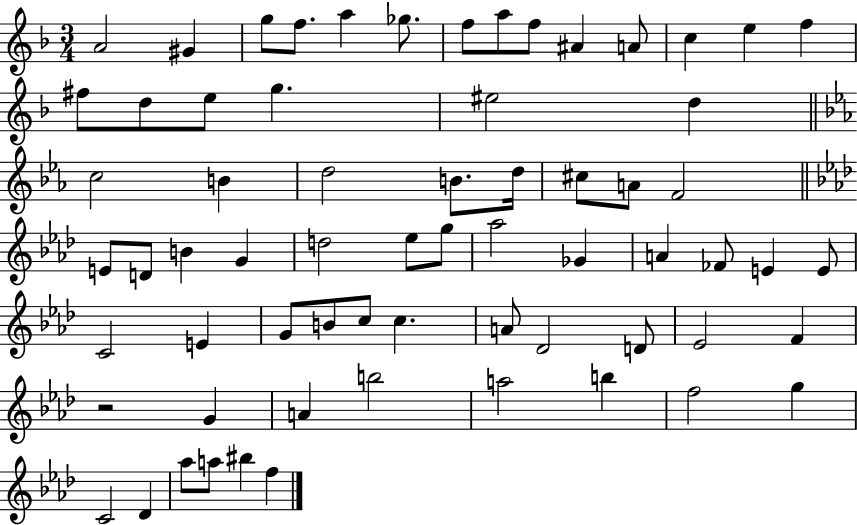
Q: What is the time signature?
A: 3/4